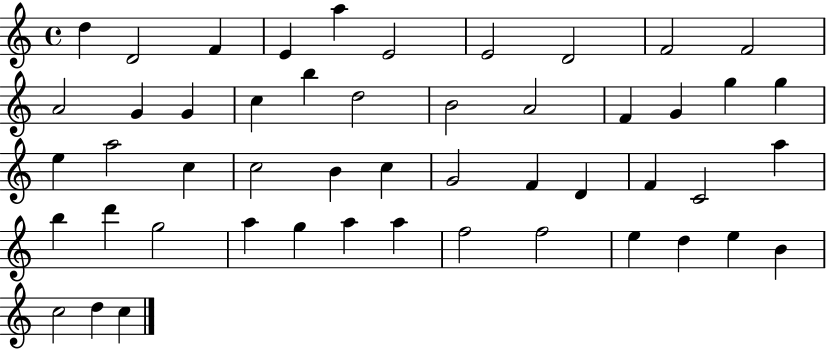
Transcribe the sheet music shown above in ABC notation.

X:1
T:
M:C
L:1/8
K:C
d2 D4 F2 | E2 a2 E4 | E4 D4 | F4 F4 |
A4 G2 G2 | c2 b2 d4 | B4 A4 | F2 G2 g2 g2 |
e2 a4 c2 | c4 B2 c2 | G4 F2 D2 | F2 C4 a2 |
b2 d'2 g4 | a2 g2 a2 a2 | f4 f4 | e2 d2 e2 B2 |
c4 d2 c2 |]